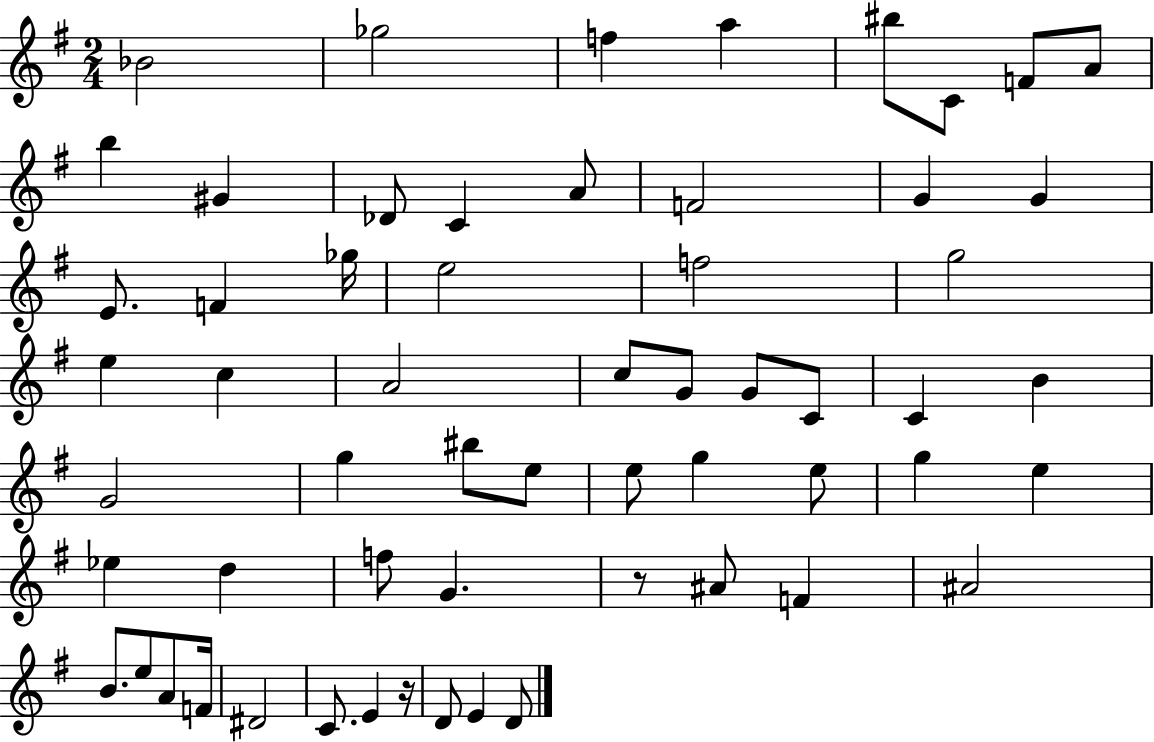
Bb4/h Gb5/h F5/q A5/q B#5/e C4/e F4/e A4/e B5/q G#4/q Db4/e C4/q A4/e F4/h G4/q G4/q E4/e. F4/q Gb5/s E5/h F5/h G5/h E5/q C5/q A4/h C5/e G4/e G4/e C4/e C4/q B4/q G4/h G5/q B#5/e E5/e E5/e G5/q E5/e G5/q E5/q Eb5/q D5/q F5/e G4/q. R/e A#4/e F4/q A#4/h B4/e. E5/e A4/e F4/s D#4/h C4/e. E4/q R/s D4/e E4/q D4/e